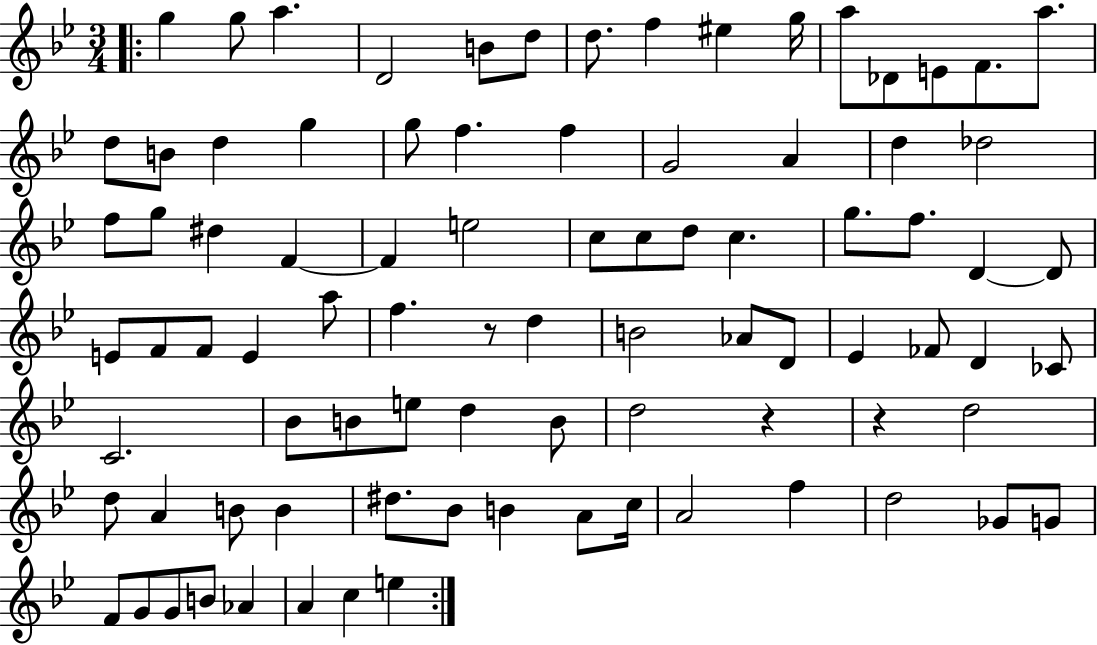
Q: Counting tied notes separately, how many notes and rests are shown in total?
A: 87